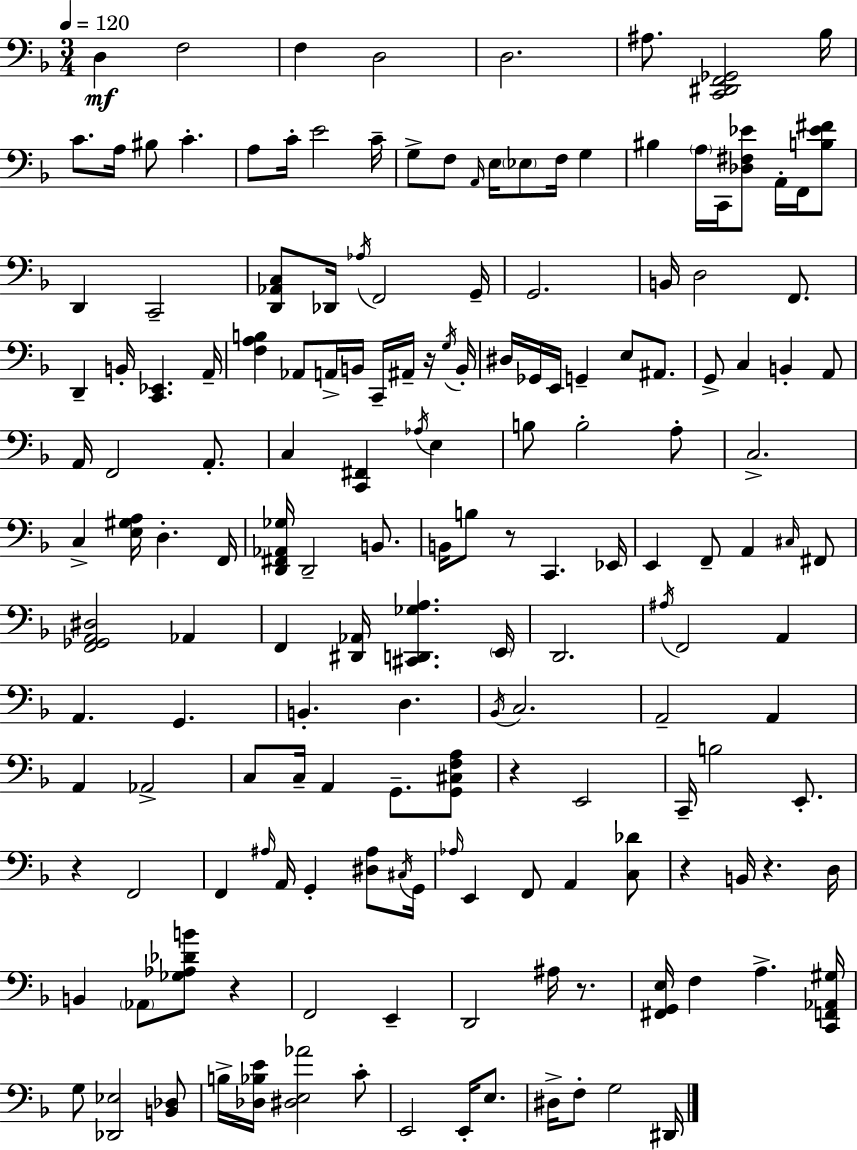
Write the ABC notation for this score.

X:1
T:
M:3/4
L:1/8
Q:1/4=120
K:Dm clef=bass
!mf!D,2 F,4 | F,2 D,4 | D,6 | ^A,3/2 [C,,^D,,F,,_G,,]4 B,/2 |
C3/2 A,/2 ^B, .C3 | A, .C/2 E4 !tenuto!C/2 | !accent!G, F, {A,,/2} E,/2 _E, F,/2 G,2 | ^B,2 A,/2 C,,/2 [_D,^F,_E] .A,,/2 =F,,/2 [=B,_E^F] |
D,,2 !tenuto!C,,4 | [D,,_A,,C,] _D,,/2 {/_A,/2} F,,4 !tenuto!G,,/2 | G,,6 | =B,,/2 D,4 F,,3/2 |
!tenuto!D,,2 .=B,,/2 [C,,_E,,]3 !tenuto!A,,/2 | [F,A,=B,]2 _A,, !accent!=A,,/2 =B,,/2 !tenuto!C,,/2 !tenuto!^A,,/2 z/2 {/G,/2} .=B,,/2 | ^D,/2 _G,,/2 E,,/2 !tenuto!=G,,2 E, ^A,,3/2 | !accent!G,, C,2 .=B,,2 A,, |
A,,/2 F,,4 .A,,3/2 | C,2 [C,,^F,,]2 {/_A,/2} E,2 | =B, .=B,4 .A, | !accent!C,6 |
!accent!C,2 [E,^G,A,]/2 .D,3 F,,/2 | [D,,^F,,_A,,_G,]/2 !tenuto!D,,4 =B,,3/2 | =B,,/2 =B, z C,,3 _E,,/2 | E,,2 !tenuto!F,, A,,2 {^C,/2} ^F,, |
[F,,_G,,A,,^D,]4 _A,,2 | F,,2 [^D,,_A,,]/2 [^C,,=D,,_G,=A,]3 E,,/2 | D,,6 | {/^A,/2} F,,4 =A,,2 |
A,,3 G,,3 | .=B,,3 D,3 | {/B,,/2} C,6 | !tenuto!A,,4 A,,2 |
A,,2 !accent!_A,,4 | C, !tenuto!C,/2 A,,2 !tenuto!G,,3/2 [G,,^C,F,A,] | z2 E,,4 | !tenuto!C,,/2 =B,4 .E,,3/2 |
z2 F,,4 | F,,2 {^A,/2} =A,,/2 .G,,2 [^D,^A,] {/^C,/2} G,,/2 | {_A,/2} E,,2 F,, =A,,2 [C,_D] | z2 =B,,/2 z3 D,/2 |
=B,,2 _A,, [_G,_A,_D=B] z2 | F,,4 !tenuto!E,,2 | D,,4 ^A,/2 z3/2 | [^F,,G,,E,]/2 =F,2 !accent!A,3 [C,,=F,,_A,,^G,]/2 |
G, [_D,,_E,]4 [=B,,_D,] | !accent!=B,/2 [_D,_B,E]/2 [^D,E,_A]4 .C | E,,4 .E,,/2 E,3/2 | !accent!^D,/2 .F, G,4 ^D,,/2 |]